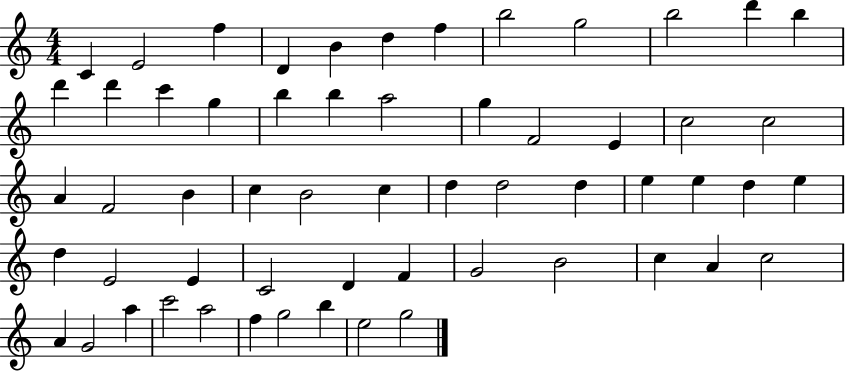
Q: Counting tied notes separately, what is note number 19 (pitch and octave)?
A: A5